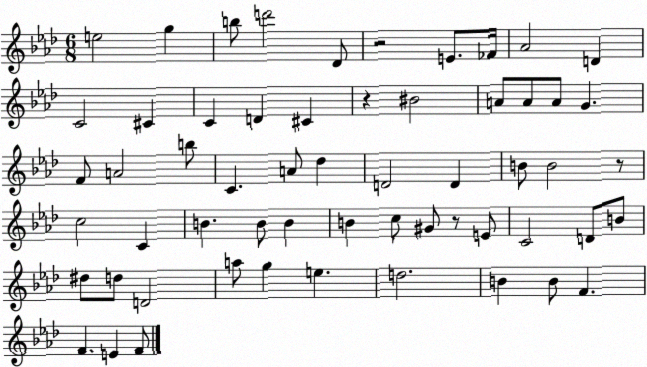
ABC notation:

X:1
T:
M:6/8
L:1/8
K:Ab
=e4 g2 | =b =d'4 _D | z4 =E3/2 _F/2 | A4 =D2 |
C4 ^C2 | C2 =D2 ^C2 | z2 ^B4 | =A =A =A G3 |
F =A4 =b | C3 =A d2 | =D4 =D2 | =B =B4 z |
c4 C2 | =B3 =B =B2 | =B2 c ^G z =E | C4 =D =B |
^d =d =D4 | =a g2 =e3 | =d6 | =B2 =B F3 |
F3 =E2 F |]